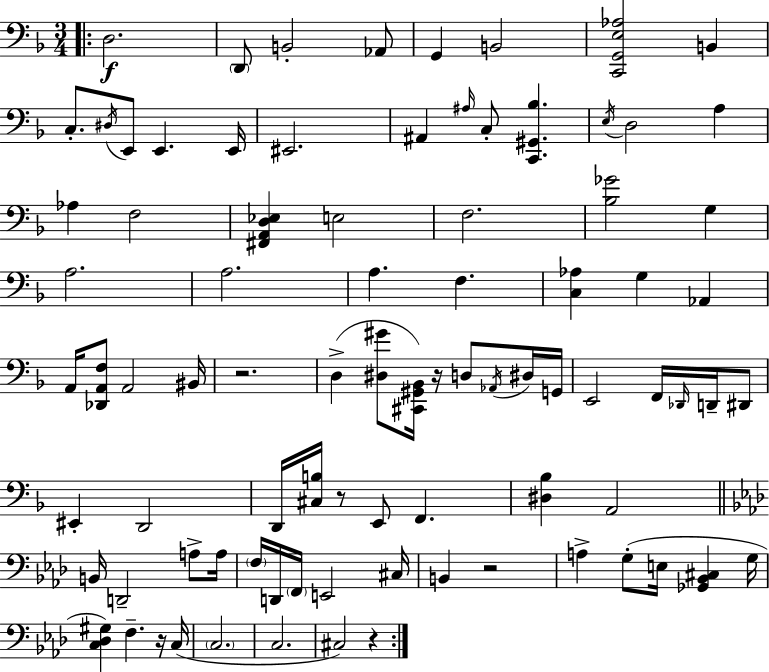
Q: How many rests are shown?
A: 6